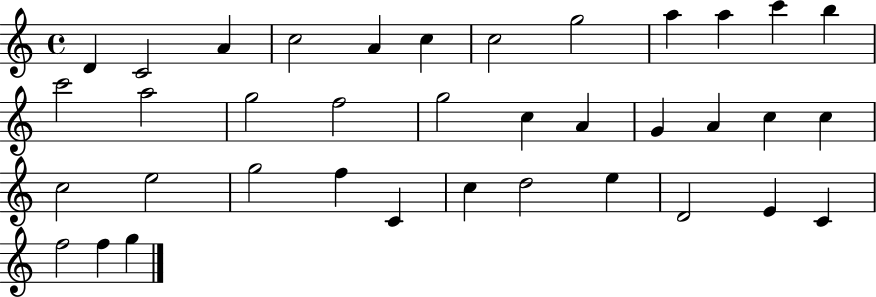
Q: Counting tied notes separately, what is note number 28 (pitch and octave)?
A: C4